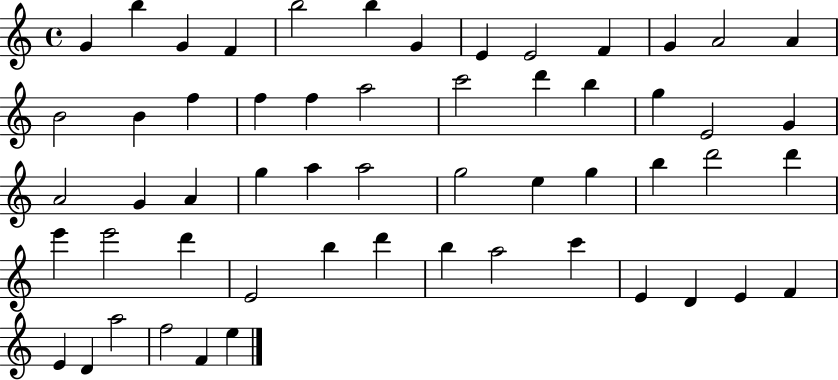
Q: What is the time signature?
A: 4/4